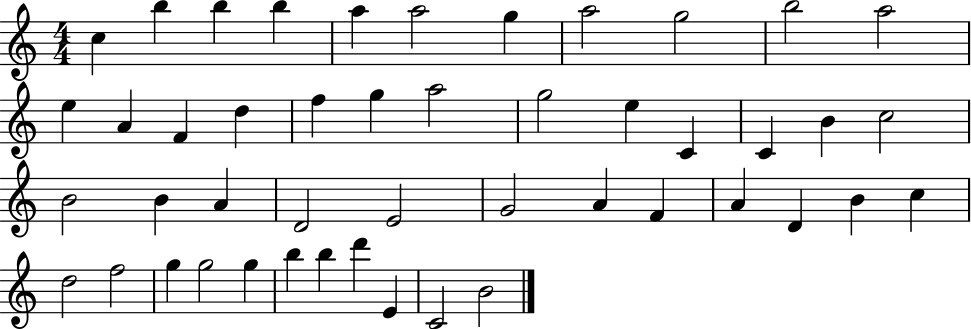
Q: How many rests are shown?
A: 0